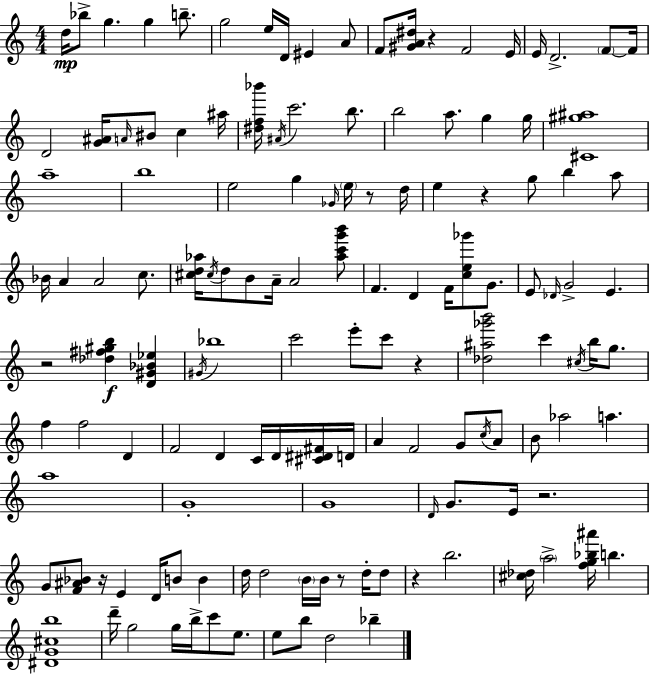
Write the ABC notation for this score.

X:1
T:
M:4/4
L:1/8
K:Am
!mp!d/2 !accent!_b g3 g2 !tenuto!=b3/2 | g4 e/2 D/2 ^E2 A | F [^GA^d]/2 z2 F4 E/2 | E/2 !accent!D6 F- F/2 |
D4 [G^A]/2 {=A/2} ^B c2 ^a/2 | [^df_b']/2 {/^A/2} c'6 =b3/2 | b4 a3/2 g2 g/2 | [^C^g^a]8 |
!tenuto!a8 | b8 | e4 g2 {_G/2} e/2 z d/2 | e2 z2 g b2 a |
_B/2 A2 A4 c3/2 | [^cd_a]/2 {/^c/2} d B !tenuto!=A/2 =A4 [_a=c'g'b'] | F3 D2 F/2 [ce_g'] =G3/2 | E {_D/2} !accent!G4 E3 |
z4 !f![_d^f^gb]2 [=D^G_B_e]2 | {/^G/2} _b8 | c'4 .e' c' z2 | [_d^a_g'b']4 c'2 {/^c/2} b/2 =g3/2 |
f2 f4 D2 | F4 D2 C/2 D/2 [^C^D^F]/2 =D/2 | A2 F4 G {/c/2} A | B _a4 =a3 |
a8 | .G8 | G8 | {D/2} G3/2 E/2 z6 |
G [F^A_B] z/2 E2 D/2 =B =B2 | d/2 d4 B/2 B/2 z .d/2 d | z2 b6 | [^c_d]/2 !accent!a4 [fg_b^a']/2 =b3 |
[^DG^cb]8 | !tenuto!d'/2 g4 g/2 !accent!b/2 c' e3/2 | e b d4 !tenuto!_b2 |]